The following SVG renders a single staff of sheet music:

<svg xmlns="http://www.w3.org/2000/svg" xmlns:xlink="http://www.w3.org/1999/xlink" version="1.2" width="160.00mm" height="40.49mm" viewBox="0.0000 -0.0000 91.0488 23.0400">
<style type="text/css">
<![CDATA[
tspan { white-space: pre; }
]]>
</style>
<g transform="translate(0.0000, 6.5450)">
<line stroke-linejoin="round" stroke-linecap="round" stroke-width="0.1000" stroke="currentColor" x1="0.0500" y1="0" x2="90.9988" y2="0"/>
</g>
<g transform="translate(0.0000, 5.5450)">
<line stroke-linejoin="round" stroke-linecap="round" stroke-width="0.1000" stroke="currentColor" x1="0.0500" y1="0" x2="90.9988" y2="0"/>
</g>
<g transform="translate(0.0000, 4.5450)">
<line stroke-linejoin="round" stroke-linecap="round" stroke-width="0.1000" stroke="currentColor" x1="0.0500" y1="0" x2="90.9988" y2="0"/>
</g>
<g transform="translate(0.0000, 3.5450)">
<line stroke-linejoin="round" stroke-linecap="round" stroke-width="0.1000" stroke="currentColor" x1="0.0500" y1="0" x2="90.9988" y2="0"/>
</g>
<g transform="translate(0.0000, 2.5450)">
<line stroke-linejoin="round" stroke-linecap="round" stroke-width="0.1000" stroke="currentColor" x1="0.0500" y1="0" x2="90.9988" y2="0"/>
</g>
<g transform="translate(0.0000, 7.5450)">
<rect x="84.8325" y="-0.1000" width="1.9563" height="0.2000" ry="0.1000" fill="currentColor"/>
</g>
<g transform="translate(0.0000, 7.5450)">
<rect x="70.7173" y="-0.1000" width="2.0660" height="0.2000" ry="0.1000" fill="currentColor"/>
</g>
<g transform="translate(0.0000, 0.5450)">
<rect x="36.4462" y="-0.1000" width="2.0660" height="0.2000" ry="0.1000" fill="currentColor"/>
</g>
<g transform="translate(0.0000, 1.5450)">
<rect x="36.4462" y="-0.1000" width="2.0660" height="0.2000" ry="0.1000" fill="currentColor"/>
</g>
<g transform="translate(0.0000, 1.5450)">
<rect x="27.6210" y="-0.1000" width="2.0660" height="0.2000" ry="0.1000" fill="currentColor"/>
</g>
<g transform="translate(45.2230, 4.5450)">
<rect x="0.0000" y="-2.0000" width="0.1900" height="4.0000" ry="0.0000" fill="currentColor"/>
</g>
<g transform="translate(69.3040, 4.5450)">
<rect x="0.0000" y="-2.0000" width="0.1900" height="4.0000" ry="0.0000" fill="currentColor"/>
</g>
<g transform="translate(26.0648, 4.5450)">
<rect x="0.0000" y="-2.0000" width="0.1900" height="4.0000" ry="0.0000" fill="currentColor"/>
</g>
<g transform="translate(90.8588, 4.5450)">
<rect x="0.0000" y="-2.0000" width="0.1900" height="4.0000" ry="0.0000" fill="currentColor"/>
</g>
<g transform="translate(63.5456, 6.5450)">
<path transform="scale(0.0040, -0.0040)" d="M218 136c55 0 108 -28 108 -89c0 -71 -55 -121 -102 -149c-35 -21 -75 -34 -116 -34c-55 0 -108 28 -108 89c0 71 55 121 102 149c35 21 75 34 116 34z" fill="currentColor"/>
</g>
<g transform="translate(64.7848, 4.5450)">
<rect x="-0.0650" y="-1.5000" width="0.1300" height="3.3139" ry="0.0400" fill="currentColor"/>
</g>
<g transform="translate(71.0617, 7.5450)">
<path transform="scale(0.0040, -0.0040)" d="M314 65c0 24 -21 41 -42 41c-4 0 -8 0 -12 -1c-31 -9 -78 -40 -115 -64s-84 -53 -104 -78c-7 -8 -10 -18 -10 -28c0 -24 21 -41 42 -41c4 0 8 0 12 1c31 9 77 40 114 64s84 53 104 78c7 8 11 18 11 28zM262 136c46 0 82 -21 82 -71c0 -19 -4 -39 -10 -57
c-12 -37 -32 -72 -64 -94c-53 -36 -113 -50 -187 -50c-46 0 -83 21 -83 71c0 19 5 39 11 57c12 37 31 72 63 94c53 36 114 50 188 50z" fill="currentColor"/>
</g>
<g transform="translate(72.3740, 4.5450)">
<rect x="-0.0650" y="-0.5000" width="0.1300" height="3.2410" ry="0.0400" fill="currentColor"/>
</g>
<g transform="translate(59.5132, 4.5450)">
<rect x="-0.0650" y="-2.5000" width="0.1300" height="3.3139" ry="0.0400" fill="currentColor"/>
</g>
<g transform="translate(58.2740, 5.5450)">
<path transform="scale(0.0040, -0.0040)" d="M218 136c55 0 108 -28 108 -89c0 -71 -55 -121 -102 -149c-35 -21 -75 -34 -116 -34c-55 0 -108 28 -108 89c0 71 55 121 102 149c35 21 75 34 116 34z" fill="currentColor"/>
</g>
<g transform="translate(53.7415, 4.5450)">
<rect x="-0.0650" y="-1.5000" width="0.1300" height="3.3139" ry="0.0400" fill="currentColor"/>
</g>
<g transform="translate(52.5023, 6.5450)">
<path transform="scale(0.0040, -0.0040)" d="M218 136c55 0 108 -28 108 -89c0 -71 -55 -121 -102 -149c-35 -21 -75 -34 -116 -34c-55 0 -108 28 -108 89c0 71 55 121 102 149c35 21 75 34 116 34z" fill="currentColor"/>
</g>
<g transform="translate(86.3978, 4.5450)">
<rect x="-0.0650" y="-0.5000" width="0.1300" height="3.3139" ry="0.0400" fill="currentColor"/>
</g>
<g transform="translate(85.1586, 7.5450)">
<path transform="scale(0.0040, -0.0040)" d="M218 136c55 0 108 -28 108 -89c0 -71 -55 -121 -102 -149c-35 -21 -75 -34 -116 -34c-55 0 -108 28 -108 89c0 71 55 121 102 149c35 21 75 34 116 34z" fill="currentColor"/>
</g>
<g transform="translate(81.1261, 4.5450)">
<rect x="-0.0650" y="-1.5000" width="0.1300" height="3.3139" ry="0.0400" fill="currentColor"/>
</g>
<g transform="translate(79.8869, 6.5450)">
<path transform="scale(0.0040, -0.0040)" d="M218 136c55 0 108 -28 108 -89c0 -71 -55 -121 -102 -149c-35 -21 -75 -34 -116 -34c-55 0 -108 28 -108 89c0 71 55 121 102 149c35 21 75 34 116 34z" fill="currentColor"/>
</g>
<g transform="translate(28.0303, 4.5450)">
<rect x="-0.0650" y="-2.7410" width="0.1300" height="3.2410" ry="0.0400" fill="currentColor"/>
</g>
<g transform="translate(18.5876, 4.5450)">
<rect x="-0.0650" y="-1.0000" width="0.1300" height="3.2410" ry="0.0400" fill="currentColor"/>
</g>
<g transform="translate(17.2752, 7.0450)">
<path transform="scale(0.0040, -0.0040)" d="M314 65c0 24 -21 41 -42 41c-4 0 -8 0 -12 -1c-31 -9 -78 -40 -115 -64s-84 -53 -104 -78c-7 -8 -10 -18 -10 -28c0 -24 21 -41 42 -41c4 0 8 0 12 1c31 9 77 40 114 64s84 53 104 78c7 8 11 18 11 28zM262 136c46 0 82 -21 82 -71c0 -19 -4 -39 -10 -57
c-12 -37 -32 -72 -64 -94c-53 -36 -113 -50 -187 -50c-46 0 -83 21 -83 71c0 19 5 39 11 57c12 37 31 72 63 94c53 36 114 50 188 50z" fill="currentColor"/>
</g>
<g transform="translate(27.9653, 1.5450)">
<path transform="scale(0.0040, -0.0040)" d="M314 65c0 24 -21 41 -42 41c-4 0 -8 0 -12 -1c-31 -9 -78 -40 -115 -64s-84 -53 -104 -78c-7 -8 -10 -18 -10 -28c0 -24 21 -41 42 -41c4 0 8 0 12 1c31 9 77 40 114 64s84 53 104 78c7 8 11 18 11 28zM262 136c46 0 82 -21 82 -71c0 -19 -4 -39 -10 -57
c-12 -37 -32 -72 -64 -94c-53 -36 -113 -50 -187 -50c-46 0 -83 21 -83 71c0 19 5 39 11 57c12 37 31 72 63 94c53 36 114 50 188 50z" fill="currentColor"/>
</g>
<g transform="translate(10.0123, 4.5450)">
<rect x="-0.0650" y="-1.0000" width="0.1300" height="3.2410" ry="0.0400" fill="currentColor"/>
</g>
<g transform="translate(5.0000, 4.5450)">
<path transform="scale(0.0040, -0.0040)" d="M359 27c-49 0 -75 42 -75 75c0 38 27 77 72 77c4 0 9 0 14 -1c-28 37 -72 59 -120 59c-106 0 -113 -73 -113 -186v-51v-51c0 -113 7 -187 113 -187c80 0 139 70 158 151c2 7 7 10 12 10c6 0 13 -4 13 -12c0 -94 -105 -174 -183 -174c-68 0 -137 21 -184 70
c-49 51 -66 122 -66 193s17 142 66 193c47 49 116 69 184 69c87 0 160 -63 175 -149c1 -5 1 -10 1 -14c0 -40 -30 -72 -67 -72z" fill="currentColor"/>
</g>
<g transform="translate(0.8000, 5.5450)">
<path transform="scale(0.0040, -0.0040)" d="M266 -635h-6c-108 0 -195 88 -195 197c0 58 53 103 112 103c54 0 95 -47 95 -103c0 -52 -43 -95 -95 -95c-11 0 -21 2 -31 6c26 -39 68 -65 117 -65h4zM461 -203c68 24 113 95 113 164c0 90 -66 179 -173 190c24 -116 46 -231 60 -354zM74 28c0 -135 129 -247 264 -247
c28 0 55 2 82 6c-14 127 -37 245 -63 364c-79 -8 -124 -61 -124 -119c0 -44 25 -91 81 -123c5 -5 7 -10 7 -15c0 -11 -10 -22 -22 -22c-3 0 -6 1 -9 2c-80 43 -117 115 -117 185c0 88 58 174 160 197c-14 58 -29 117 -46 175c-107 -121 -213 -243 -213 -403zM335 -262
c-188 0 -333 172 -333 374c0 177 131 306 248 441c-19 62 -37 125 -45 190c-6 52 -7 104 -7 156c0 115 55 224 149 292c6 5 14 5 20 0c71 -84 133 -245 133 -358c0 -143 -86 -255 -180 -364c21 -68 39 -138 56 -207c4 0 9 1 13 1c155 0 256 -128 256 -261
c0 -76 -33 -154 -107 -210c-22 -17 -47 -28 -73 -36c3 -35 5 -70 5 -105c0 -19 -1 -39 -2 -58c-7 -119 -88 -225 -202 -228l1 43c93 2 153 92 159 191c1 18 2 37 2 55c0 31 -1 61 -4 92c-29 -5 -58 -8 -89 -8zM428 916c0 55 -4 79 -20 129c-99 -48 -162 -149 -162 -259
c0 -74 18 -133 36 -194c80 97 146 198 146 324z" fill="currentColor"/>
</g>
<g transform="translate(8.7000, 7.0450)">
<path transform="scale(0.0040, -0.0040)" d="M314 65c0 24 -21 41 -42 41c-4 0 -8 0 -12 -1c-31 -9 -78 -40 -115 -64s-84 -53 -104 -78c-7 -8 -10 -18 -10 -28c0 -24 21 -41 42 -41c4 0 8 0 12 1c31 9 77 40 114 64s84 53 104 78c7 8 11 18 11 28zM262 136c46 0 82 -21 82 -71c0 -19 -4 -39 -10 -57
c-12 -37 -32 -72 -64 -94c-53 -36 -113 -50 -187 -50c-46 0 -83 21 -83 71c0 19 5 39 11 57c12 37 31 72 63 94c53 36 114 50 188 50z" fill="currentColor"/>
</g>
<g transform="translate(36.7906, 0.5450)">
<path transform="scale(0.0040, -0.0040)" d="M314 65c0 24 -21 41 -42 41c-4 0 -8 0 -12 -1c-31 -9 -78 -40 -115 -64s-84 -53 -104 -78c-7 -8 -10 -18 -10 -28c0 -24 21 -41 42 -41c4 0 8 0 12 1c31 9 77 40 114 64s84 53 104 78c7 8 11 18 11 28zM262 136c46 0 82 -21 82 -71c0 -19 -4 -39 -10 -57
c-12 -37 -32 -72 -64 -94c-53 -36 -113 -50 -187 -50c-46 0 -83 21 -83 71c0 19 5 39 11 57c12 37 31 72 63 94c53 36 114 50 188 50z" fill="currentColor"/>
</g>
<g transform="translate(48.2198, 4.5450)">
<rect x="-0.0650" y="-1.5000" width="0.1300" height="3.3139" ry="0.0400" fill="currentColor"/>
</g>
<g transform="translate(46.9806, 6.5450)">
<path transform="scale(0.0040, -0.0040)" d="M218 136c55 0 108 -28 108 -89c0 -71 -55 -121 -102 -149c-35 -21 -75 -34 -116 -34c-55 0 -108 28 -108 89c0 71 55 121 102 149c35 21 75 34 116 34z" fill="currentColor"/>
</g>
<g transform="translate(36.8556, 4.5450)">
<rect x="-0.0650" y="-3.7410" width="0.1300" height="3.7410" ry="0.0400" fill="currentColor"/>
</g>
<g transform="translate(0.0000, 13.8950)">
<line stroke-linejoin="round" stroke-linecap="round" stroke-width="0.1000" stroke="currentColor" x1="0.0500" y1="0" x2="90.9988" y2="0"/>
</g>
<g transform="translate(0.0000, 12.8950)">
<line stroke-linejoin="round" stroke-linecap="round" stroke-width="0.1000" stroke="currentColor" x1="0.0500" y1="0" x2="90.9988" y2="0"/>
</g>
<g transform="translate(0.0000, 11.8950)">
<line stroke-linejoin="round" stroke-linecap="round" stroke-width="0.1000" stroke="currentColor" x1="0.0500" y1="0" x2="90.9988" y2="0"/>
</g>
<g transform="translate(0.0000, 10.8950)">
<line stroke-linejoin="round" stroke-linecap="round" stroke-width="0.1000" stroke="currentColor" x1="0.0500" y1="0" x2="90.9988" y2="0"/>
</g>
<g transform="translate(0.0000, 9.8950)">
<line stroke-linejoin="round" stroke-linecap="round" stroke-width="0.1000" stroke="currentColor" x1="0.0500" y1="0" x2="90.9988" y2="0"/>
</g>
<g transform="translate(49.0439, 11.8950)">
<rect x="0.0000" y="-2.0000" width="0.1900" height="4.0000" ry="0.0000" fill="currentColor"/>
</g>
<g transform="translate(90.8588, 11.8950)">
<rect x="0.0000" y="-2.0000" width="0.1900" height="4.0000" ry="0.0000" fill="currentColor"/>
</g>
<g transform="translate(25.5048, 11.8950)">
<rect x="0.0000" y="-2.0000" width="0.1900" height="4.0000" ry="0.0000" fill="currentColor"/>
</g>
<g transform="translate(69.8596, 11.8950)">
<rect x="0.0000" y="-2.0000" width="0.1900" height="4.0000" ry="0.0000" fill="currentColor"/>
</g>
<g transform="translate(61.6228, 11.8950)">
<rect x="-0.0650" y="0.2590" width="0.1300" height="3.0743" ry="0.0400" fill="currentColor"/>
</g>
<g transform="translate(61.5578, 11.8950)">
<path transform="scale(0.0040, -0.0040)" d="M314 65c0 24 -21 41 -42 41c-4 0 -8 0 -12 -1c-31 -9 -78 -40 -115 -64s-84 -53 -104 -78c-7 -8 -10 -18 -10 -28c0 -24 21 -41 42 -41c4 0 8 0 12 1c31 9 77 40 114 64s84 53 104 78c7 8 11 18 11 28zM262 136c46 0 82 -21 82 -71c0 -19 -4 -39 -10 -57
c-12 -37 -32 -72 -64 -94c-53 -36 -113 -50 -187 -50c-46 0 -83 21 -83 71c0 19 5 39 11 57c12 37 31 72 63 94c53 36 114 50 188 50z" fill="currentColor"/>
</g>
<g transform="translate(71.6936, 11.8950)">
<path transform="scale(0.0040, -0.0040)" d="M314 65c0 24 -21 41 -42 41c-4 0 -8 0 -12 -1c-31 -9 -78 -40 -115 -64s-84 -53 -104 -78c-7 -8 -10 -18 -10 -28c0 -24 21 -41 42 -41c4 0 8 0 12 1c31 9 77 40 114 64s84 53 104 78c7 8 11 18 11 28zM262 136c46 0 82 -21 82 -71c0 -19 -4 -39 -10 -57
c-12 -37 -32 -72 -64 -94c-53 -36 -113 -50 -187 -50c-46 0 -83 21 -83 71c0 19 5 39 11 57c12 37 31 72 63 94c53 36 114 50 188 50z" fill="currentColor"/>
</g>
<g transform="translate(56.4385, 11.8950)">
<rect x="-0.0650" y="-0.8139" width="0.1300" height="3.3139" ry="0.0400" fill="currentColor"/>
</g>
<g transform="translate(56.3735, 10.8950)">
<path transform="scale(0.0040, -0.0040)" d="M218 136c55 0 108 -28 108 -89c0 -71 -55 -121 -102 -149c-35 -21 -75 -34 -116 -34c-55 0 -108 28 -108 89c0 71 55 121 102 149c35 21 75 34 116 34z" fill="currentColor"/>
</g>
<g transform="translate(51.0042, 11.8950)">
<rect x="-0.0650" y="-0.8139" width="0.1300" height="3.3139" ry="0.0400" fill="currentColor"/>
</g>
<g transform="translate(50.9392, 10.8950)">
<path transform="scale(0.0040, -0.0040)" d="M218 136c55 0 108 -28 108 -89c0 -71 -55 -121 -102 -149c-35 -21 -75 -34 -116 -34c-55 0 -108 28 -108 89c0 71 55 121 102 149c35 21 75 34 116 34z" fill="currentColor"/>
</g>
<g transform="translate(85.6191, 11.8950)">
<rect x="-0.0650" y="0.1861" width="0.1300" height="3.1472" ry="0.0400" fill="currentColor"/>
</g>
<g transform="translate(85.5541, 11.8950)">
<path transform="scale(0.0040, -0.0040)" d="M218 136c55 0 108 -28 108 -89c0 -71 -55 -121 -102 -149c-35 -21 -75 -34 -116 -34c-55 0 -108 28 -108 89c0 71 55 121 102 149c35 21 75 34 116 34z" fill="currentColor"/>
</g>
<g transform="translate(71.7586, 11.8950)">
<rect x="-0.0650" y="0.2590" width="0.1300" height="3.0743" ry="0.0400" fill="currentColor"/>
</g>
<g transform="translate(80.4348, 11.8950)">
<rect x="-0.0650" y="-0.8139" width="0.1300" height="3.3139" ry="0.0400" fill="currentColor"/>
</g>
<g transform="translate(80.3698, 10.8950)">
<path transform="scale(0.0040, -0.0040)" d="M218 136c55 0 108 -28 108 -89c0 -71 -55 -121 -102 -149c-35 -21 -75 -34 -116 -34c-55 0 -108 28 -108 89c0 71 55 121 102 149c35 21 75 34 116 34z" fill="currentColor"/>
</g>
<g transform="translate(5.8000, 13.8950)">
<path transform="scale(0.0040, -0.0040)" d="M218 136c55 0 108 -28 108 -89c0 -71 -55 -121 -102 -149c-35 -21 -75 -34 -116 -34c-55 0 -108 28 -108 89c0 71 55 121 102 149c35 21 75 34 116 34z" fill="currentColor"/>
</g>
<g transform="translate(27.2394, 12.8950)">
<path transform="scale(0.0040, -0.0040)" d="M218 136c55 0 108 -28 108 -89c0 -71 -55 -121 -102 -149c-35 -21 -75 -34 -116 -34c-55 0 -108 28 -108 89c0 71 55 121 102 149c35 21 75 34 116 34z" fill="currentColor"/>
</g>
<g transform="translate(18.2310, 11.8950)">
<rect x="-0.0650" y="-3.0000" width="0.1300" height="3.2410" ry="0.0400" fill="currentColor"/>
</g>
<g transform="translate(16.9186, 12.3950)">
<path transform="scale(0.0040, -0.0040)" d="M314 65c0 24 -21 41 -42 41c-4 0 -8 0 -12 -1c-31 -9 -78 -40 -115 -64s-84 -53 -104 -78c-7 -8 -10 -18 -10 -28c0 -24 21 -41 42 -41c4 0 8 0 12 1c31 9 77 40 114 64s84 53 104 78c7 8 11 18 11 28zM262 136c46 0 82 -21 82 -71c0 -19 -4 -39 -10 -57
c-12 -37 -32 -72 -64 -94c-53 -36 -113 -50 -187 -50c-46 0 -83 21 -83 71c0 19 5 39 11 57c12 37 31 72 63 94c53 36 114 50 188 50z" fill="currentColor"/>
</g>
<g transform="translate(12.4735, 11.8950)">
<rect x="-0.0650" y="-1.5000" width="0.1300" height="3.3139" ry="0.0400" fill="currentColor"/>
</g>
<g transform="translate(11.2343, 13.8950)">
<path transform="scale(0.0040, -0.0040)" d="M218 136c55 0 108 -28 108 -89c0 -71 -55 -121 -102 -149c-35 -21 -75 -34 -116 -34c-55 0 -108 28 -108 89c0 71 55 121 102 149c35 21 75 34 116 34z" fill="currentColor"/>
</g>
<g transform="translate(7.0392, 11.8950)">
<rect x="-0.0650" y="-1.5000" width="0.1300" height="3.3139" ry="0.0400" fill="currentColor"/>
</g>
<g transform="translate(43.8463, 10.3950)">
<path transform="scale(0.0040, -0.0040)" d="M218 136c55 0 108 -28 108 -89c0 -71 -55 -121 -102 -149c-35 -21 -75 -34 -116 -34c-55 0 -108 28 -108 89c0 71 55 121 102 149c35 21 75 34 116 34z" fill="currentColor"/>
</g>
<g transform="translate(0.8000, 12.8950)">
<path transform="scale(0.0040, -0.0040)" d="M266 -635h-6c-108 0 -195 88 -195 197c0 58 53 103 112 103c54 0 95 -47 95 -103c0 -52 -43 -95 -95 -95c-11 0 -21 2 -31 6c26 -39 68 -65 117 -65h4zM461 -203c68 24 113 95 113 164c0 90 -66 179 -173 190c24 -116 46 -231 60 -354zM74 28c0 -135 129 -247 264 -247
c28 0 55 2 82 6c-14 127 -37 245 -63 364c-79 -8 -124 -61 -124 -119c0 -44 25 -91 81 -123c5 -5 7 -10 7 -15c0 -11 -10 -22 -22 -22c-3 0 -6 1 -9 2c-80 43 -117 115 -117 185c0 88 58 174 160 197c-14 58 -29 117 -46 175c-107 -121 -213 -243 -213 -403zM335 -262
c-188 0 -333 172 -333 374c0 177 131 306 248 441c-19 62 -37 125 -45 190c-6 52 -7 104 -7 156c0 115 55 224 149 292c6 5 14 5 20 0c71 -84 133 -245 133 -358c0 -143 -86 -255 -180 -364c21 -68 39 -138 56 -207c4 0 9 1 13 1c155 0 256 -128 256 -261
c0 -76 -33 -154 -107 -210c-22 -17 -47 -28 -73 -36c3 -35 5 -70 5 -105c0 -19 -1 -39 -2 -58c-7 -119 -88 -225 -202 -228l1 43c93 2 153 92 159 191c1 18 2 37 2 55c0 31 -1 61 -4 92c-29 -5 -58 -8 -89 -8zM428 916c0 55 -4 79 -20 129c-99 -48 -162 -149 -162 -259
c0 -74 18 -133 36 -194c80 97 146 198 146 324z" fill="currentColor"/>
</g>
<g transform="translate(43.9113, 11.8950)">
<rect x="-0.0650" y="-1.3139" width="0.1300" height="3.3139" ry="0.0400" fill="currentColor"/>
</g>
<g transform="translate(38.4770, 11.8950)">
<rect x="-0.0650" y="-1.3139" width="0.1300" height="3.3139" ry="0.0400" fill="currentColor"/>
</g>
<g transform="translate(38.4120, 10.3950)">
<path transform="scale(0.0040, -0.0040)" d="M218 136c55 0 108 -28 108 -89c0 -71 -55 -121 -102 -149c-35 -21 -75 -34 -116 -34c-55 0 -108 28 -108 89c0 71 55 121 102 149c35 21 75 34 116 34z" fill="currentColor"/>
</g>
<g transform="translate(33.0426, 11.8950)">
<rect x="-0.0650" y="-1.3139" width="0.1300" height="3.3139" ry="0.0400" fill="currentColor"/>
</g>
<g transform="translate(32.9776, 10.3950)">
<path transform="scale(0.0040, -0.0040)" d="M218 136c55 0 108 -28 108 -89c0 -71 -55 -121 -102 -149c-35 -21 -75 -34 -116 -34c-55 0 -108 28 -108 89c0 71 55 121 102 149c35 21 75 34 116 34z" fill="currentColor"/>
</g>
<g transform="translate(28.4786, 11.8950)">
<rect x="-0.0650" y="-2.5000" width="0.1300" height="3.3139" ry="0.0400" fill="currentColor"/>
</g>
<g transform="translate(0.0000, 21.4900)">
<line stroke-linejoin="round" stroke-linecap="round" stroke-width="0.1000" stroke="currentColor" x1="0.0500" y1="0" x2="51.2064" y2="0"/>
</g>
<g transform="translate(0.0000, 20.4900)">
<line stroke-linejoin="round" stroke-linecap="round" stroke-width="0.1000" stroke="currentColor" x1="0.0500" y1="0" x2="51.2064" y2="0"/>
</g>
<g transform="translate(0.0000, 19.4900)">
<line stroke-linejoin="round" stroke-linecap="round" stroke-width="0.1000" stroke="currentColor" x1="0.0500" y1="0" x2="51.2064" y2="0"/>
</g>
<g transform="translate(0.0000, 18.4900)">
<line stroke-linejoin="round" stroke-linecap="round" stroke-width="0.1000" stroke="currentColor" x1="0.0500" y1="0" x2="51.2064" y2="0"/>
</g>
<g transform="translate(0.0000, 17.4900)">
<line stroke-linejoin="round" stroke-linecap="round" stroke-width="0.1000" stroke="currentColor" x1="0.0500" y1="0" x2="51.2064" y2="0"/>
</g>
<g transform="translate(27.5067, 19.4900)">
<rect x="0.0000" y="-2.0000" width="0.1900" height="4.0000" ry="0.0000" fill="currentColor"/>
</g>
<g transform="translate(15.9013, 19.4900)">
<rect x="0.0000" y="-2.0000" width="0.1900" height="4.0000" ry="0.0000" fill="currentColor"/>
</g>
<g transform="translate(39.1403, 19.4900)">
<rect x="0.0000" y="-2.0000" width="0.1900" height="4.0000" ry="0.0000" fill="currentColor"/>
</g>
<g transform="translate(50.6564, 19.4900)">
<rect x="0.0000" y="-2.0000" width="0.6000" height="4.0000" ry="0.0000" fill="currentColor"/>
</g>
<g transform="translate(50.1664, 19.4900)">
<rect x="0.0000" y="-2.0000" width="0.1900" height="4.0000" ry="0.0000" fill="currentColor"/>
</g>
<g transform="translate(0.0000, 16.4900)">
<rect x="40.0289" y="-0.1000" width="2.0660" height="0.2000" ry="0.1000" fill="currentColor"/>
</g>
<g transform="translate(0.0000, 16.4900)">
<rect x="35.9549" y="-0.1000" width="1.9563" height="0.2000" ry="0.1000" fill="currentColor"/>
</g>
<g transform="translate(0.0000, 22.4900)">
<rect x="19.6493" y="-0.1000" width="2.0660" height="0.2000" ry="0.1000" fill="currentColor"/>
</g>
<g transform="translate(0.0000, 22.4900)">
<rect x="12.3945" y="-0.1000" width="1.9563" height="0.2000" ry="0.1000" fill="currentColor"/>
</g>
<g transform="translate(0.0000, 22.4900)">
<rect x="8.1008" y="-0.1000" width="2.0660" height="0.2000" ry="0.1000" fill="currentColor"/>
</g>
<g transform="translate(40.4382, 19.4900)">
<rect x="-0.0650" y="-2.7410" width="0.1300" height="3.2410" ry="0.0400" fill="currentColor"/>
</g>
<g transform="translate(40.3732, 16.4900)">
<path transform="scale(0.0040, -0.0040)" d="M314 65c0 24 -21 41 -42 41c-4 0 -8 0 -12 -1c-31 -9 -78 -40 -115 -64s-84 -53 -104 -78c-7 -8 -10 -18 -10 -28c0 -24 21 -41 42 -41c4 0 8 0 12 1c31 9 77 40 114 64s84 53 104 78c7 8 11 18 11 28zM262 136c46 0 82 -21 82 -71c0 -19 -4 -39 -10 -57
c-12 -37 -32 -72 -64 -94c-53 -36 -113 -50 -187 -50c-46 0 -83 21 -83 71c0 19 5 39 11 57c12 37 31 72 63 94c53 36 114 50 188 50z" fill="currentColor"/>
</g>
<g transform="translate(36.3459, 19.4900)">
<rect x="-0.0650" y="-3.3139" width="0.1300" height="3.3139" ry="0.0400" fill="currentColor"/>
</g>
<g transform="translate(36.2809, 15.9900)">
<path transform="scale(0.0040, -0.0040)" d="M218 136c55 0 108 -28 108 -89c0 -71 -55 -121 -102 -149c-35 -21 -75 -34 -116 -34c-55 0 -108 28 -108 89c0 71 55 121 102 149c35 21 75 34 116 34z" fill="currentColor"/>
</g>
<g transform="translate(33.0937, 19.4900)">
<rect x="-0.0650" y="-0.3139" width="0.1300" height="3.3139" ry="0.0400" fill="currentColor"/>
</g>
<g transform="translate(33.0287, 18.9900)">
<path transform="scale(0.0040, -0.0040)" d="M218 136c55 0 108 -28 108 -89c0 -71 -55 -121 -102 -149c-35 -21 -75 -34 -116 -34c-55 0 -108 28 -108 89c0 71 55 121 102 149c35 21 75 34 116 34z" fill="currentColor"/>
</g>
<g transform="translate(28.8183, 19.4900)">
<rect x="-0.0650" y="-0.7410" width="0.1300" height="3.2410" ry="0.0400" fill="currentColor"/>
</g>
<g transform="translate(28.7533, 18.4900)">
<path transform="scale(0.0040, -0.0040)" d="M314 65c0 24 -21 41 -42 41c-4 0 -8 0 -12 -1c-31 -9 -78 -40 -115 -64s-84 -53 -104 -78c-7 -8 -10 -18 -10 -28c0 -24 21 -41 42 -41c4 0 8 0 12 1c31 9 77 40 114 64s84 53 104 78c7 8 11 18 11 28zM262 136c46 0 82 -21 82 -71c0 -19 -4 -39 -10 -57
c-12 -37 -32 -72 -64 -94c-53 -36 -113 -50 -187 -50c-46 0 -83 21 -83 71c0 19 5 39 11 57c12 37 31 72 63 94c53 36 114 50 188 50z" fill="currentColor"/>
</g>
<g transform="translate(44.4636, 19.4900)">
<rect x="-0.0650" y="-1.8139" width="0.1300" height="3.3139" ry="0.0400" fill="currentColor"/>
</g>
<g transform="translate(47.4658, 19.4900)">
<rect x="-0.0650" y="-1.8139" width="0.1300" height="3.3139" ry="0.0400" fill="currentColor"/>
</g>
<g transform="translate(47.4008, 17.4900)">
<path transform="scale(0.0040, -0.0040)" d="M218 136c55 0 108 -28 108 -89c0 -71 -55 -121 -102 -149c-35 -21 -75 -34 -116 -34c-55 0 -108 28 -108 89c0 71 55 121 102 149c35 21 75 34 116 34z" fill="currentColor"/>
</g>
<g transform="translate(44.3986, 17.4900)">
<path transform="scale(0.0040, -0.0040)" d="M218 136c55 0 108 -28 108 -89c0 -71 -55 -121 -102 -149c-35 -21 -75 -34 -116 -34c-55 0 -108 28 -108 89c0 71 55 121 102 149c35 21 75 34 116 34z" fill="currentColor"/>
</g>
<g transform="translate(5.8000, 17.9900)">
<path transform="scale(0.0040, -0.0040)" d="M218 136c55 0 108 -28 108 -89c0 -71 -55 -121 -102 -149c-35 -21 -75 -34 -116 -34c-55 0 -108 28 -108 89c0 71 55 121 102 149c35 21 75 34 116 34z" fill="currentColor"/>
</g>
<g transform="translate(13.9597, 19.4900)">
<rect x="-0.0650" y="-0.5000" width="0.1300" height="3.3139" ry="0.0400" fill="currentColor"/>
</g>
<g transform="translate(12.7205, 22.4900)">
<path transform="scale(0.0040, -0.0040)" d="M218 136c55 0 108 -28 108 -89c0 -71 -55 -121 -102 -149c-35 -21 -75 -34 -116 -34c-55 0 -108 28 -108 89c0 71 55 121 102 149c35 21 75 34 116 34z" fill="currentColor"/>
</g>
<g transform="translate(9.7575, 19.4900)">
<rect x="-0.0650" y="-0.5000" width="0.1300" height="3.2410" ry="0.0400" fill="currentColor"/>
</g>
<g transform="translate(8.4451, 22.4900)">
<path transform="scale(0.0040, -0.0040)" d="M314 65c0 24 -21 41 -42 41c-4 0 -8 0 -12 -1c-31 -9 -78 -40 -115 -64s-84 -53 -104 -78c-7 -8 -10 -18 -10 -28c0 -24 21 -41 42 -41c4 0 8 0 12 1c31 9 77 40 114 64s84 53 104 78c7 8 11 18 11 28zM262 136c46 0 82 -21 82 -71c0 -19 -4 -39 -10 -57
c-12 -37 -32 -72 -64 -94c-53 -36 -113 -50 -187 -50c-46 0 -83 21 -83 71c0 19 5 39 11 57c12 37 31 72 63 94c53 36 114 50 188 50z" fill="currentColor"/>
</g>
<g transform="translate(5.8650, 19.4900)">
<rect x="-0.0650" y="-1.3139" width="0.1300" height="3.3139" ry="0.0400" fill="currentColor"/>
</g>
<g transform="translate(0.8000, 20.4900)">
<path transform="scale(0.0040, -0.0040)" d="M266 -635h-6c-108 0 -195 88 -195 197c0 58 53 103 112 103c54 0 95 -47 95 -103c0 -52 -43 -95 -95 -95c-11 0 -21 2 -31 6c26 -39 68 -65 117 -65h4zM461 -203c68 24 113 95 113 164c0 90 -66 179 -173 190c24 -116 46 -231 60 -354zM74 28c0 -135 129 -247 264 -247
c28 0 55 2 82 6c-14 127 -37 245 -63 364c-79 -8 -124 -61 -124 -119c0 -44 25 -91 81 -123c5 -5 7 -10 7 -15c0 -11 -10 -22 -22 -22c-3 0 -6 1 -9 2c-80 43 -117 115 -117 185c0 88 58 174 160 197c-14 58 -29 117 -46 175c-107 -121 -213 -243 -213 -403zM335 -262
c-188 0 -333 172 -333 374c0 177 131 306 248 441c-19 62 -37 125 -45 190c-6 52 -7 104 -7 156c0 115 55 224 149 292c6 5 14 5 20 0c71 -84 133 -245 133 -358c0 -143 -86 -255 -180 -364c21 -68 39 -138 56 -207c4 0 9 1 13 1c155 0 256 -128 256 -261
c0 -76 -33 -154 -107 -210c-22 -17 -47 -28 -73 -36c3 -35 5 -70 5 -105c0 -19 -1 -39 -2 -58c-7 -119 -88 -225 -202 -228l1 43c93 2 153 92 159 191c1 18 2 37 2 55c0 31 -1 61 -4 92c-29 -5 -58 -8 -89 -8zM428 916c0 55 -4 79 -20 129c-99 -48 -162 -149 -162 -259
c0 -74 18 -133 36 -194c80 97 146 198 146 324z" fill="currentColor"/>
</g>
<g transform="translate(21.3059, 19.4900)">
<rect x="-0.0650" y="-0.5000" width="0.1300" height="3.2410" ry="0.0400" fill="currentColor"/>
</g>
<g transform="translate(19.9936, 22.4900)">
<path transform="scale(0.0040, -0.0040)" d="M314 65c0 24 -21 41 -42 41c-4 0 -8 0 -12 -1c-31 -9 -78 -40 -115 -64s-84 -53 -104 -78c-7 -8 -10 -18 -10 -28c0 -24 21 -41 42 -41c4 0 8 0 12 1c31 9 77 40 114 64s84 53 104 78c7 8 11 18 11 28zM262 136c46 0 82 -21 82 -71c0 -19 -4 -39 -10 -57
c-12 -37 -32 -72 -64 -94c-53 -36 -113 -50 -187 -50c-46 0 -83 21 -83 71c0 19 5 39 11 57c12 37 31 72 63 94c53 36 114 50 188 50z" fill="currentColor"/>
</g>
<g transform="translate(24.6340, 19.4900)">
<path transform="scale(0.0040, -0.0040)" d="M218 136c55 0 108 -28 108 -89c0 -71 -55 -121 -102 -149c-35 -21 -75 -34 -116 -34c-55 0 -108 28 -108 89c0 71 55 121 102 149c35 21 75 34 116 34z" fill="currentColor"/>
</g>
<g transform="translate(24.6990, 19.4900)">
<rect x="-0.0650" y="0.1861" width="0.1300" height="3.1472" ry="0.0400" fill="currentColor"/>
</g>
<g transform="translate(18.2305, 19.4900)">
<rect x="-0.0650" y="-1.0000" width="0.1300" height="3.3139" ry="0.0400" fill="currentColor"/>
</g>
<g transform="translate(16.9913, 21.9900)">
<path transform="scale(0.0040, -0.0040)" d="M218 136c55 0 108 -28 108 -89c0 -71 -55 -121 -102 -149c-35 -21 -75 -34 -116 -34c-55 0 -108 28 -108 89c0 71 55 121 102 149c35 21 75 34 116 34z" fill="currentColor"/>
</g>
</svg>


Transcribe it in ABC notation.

X:1
T:
M:C
L:1/8
K:C
D4 D4 | a4 c'4 | E2 E2 G2 E2 | C4 E2 C2 |
E2 E2 A4 | G2 e2 e2 e2 | d2 d2 B4 | B4 d2 B2 |
e2 C4 C2 | D2 C4 B2 | d4 c2 b2 | a4 f2 f2 |]